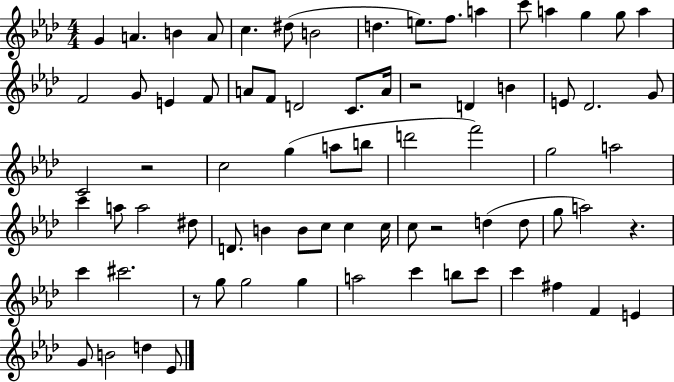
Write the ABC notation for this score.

X:1
T:
M:4/4
L:1/8
K:Ab
G2 =A3 =B2 =A | c3 (^d =B4 | =d3 =e3/2) f3/2 =a2 | c' =a2 g2 g =a2 |
F4 G =E2 F | =A F =D4 C3/2 =A/2 | z4 =D2 =B2 | =E D6 G |
C4 z4 | c4 (g2 =a =b | =d'4 f'4) | g4 =a4 |
c'2 =a =a4 ^d | =D3/2 =B2 =B c c2 c/2 | c z4 (=d2 =d | g =a4) z3 |
c'2 ^c'6 | z g g4 g2 | =a4 c'2 =b c' | c'2 ^f2 =F2 =E2 |
G =B4 =d2 E |]